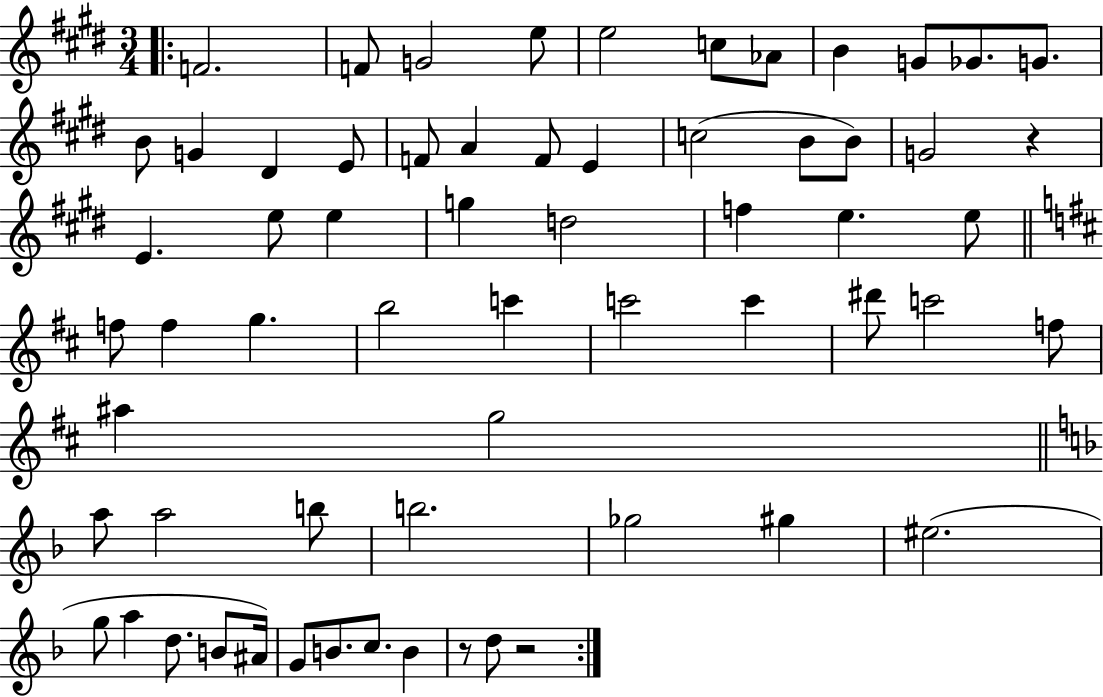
{
  \clef treble
  \numericTimeSignature
  \time 3/4
  \key e \major
  \repeat volta 2 { \bar ".|:" f'2. | f'8 g'2 e''8 | e''2 c''8 aes'8 | b'4 g'8 ges'8. g'8. | \break b'8 g'4 dis'4 e'8 | f'8 a'4 f'8 e'4 | c''2( b'8 b'8) | g'2 r4 | \break e'4. e''8 e''4 | g''4 d''2 | f''4 e''4. e''8 | \bar "||" \break \key d \major f''8 f''4 g''4. | b''2 c'''4 | c'''2 c'''4 | dis'''8 c'''2 f''8 | \break ais''4 g''2 | \bar "||" \break \key f \major a''8 a''2 b''8 | b''2. | ges''2 gis''4 | eis''2.( | \break g''8 a''4 d''8. b'8 ais'16) | g'8 b'8. c''8. b'4 | r8 d''8 r2 | }
}